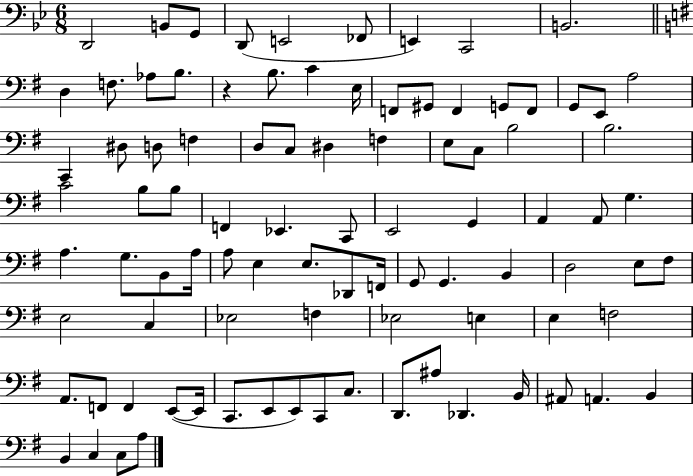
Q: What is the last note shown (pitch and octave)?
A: A3